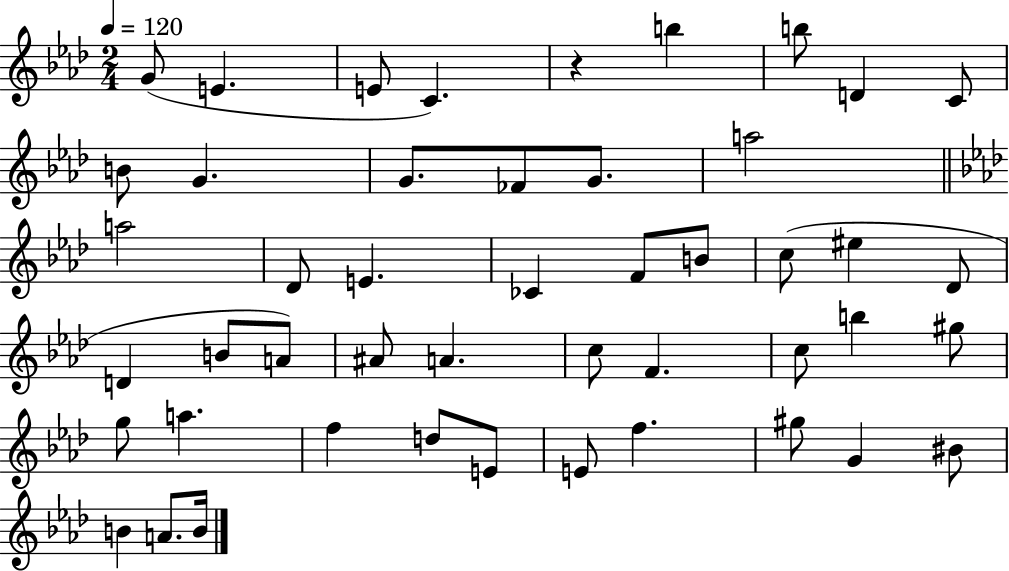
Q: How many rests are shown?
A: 1